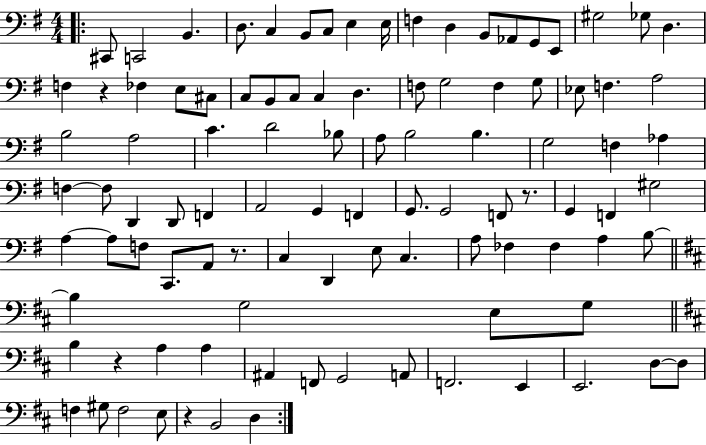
{
  \clef bass
  \numericTimeSignature
  \time 4/4
  \key g \major
  \repeat volta 2 { \bar ".|:" cis,8 c,2 b,4. | d8. c4 b,8 c8 e4 e16 | f4 d4 b,8 aes,8 g,8 e,8 | gis2 ges8 d4. | \break f4 r4 fes4 e8 cis8 | c8 b,8 c8 c4 d4. | f8 g2 f4 g8 | ees8 f4. a2 | \break b2 a2 | c'4. d'2 bes8 | a8 b2 b4. | g2 f4 aes4 | \break f4~ f8 d,4 d,8 f,4 | a,2 g,4 f,4 | g,8. g,2 f,8 r8. | g,4 f,4 gis2 | \break a4~ a8 f8 c,8. a,8 r8. | c4 d,4 e8 c4. | a8 fes4 fes4 a4 b8~ | \bar "||" \break \key d \major b4 g2 e8 g8 | \bar "||" \break \key b \minor b4 r4 a4 a4 | ais,4 f,8 g,2 a,8 | f,2. e,4 | e,2. d8~ d8 | \break f4 gis8 f2 e8 | r4 b,2 d4 | }
}